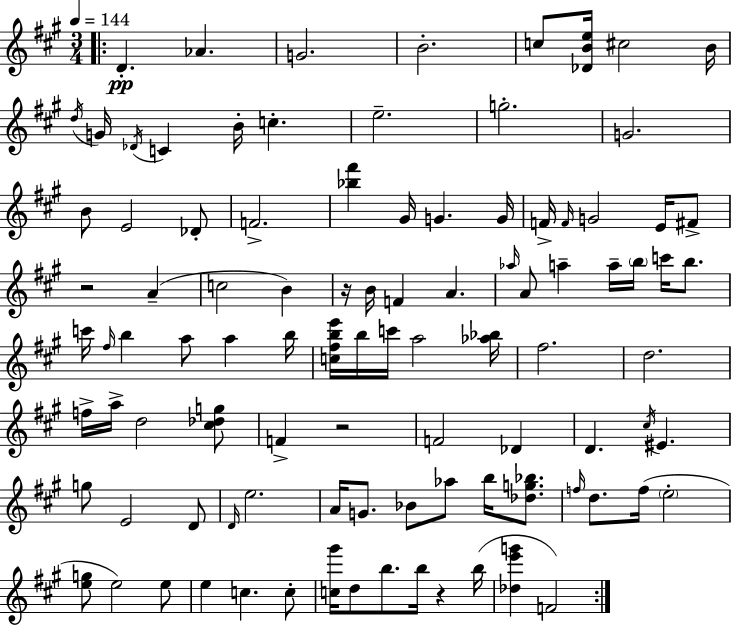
D4/q. Ab4/q. G4/h. B4/h. C5/e [Db4,B4,E5]/s C#5/h B4/s {D5/s} G4/s {Db4/s} C4/q B4/s C5/q. E5/h. G5/h. G4/h. B4/e E4/h Db4/e F4/h. [Bb5,F#6]/q G#4/s G4/q. G4/s F4/s {F4/s} G4/h E4/s F#4/e R/h A4/q C5/h B4/q R/s B4/s F4/q A4/q. {Ab5/s} A4/e A5/q A5/s B5/s C6/s B5/e. C6/s {F#5/s} B5/q A5/e A5/q B5/s [C5,F#5,B5,E6]/s B5/s C6/s A5/h [Ab5,Bb5]/s F#5/h. D5/h. F5/s A5/s D5/h [C#5,Db5,G5]/e F4/q R/h F4/h Db4/q D4/q. {C#5/s} E#4/q. G5/e E4/h D4/e {D4/s} E5/h. A4/s G4/e. Bb4/e Ab5/e B5/s [Db5,G5,Bb5]/e. {F5/s} D5/e. F5/s E5/h [E5,G5]/e E5/h E5/e E5/q C5/q. C5/e [C5,G#6]/s D5/e B5/e. B5/s R/q B5/s [Db5,E6,G6]/q F4/h